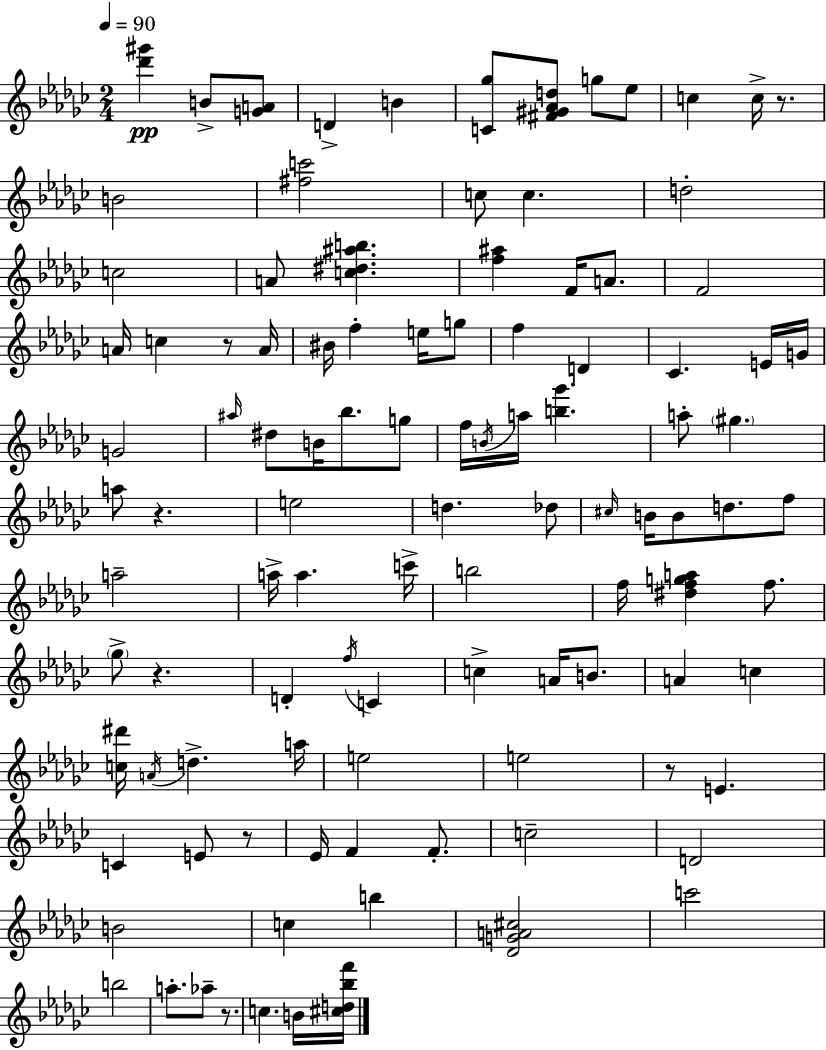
[Db6,G#6]/q B4/e [G4,A4]/e D4/q B4/q [C4,Gb5]/e [F#4,G#4,Ab4,D5]/e G5/e Eb5/e C5/q C5/s R/e. B4/h [F#5,C6]/h C5/e C5/q. D5/h C5/h A4/e [C5,D#5,A#5,B5]/q. [F5,A#5]/q F4/s A4/e. F4/h A4/s C5/q R/e A4/s B#4/s F5/q E5/s G5/e F5/q D4/q Cb4/q. E4/s G4/s G4/h {A#5/s} D#5/e B4/s Bb5/e. G5/e F5/s {B4/s} A5/s [B5,Gb6]/q. A5/e G#5/q. A5/e R/q. E5/h D5/q. Db5/e {C#5/s} B4/s B4/e D5/e. F5/e A5/h A5/s A5/q. C6/s B5/h F5/s [D#5,F5,G5,A5]/q F5/e. Gb5/e R/q. D4/q {F5/s} C4/q C5/q A4/s B4/e. A4/q C5/q [C5,D#6]/s {A4/s} D5/q. A5/s E5/h E5/h R/e E4/q. C4/q E4/e R/e Eb4/s F4/q F4/e. C5/h D4/h B4/h C5/q B5/q [Db4,G4,A4,C#5]/h C6/h B5/h A5/e. Ab5/e R/e. C5/q. B4/s [C#5,D5,Bb5,F6]/s